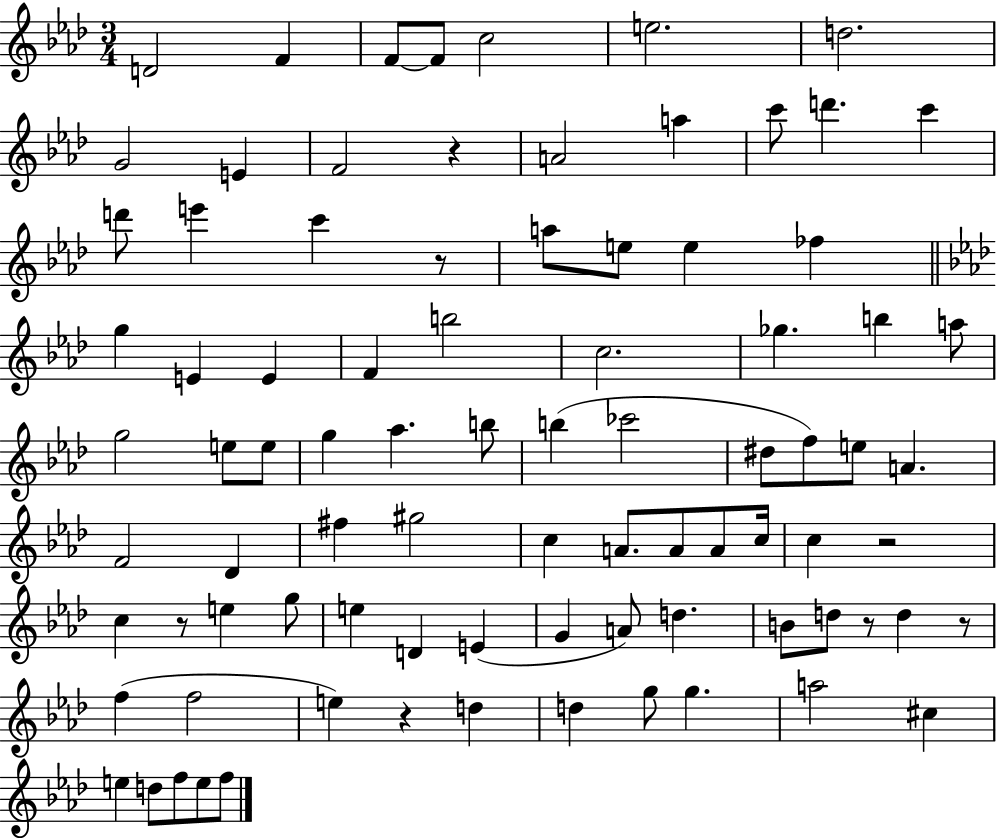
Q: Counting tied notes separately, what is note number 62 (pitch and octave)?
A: D5